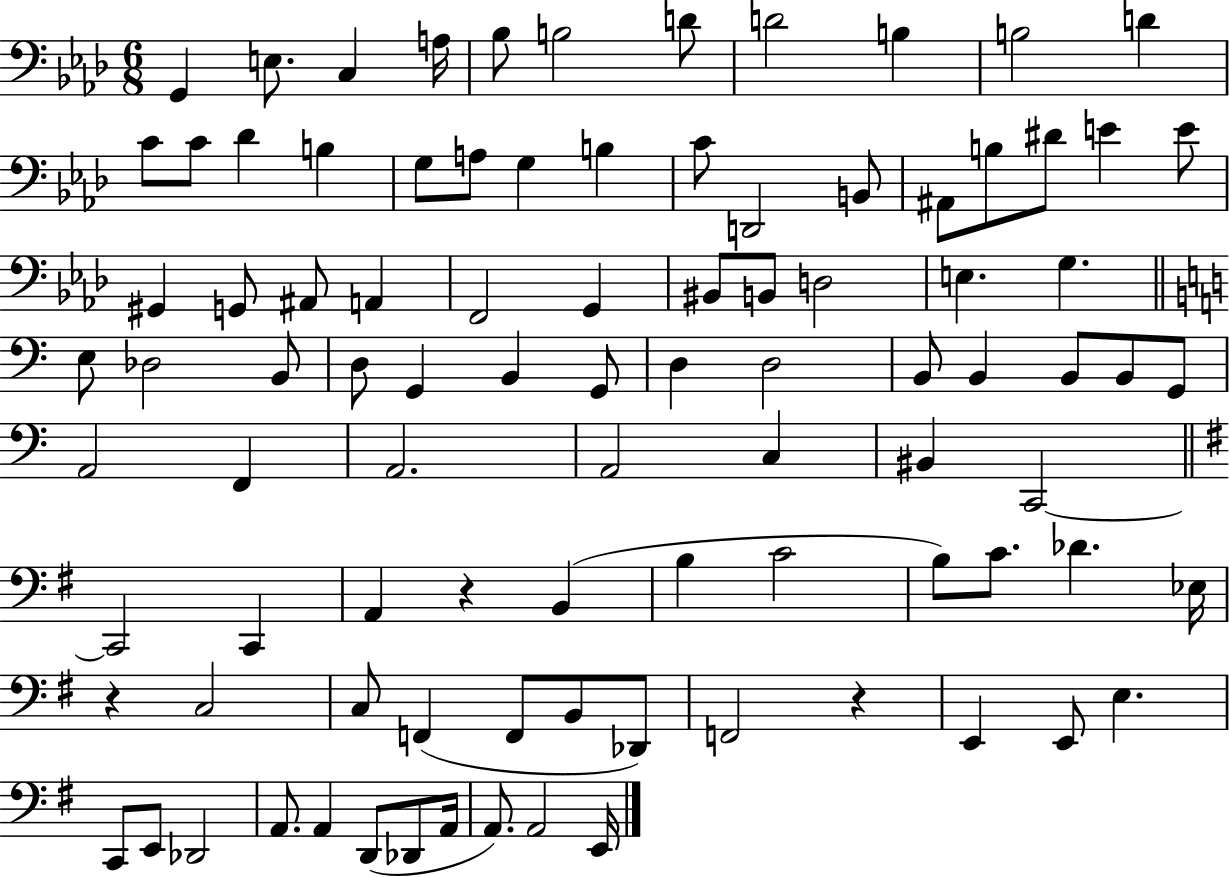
G2/q E3/e. C3/q A3/s Bb3/e B3/h D4/e D4/h B3/q B3/h D4/q C4/e C4/e Db4/q B3/q G3/e A3/e G3/q B3/q C4/e D2/h B2/e A#2/e B3/e D#4/e E4/q E4/e G#2/q G2/e A#2/e A2/q F2/h G2/q B#2/e B2/e D3/h E3/q. G3/q. E3/e Db3/h B2/e D3/e G2/q B2/q G2/e D3/q D3/h B2/e B2/q B2/e B2/e G2/e A2/h F2/q A2/h. A2/h C3/q B#2/q C2/h C2/h C2/q A2/q R/q B2/q B3/q C4/h B3/e C4/e. Db4/q. Eb3/s R/q C3/h C3/e F2/q F2/e B2/e Db2/e F2/h R/q E2/q E2/e E3/q. C2/e E2/e Db2/h A2/e. A2/q D2/e Db2/e A2/s A2/e. A2/h E2/s